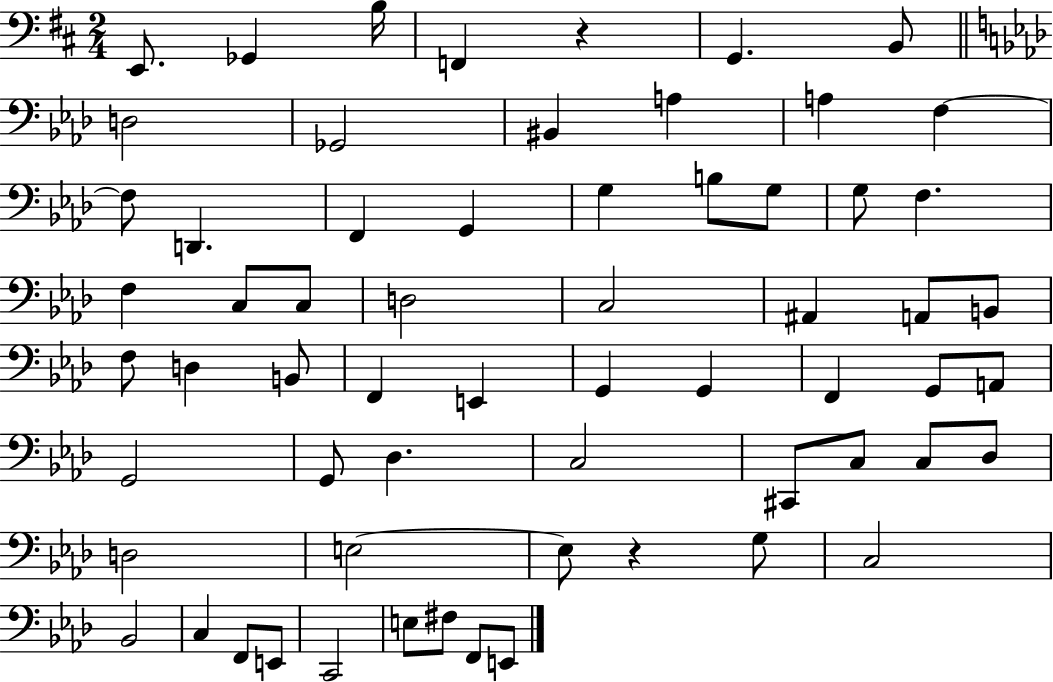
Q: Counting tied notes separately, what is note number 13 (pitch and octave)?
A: F3